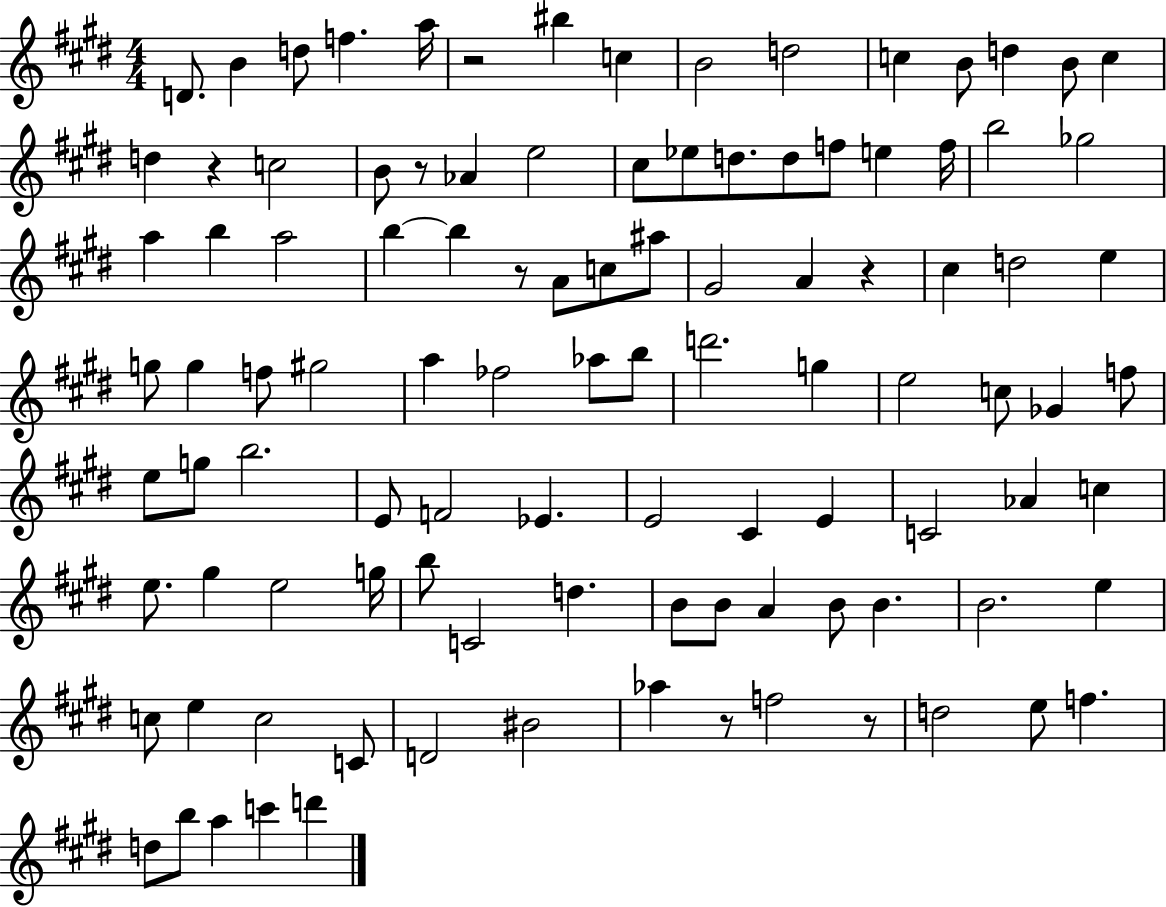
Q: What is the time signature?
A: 4/4